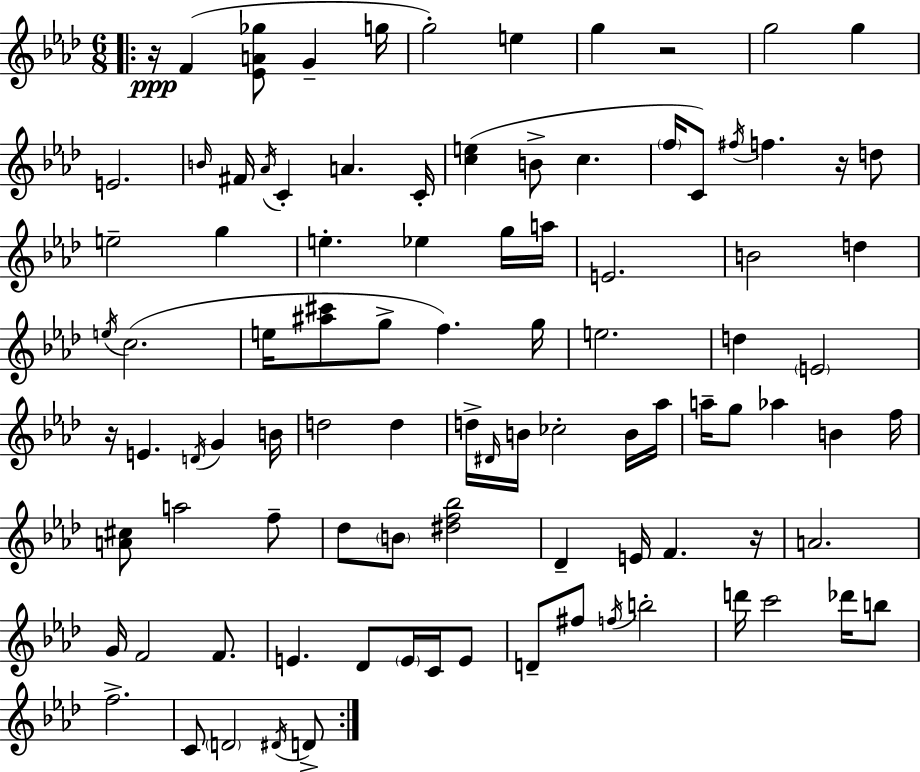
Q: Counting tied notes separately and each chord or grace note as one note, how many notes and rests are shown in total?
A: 96